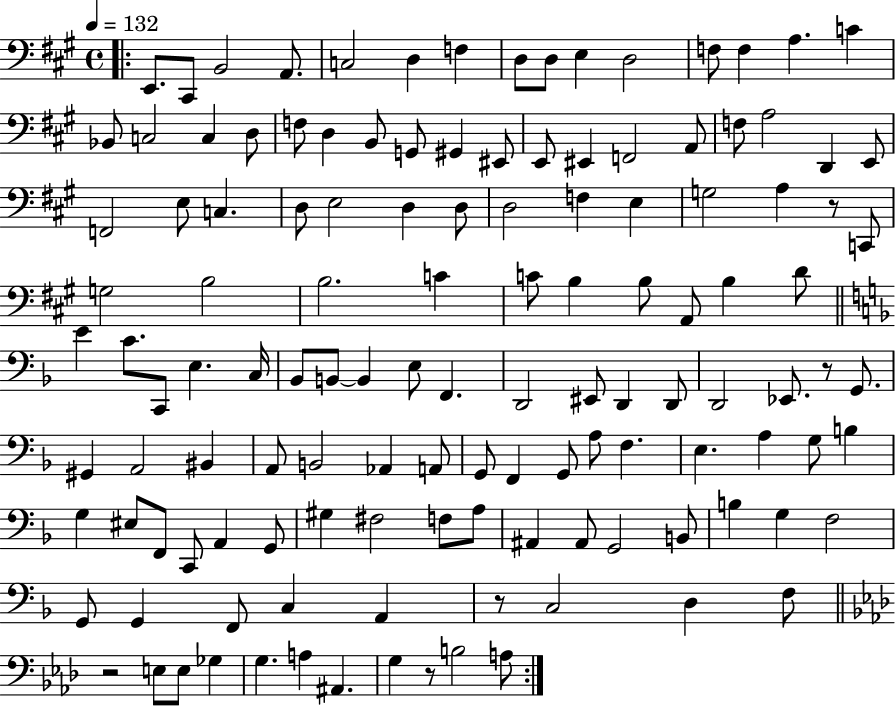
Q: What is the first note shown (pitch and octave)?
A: E2